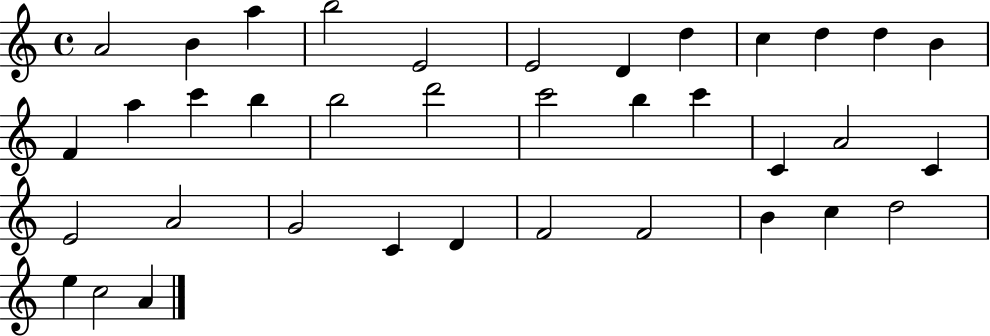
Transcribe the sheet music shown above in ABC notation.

X:1
T:
M:C
L:1/8
K:C
A4 B2 a2 | b4 E4 | E4 D2 d2 | c2 d2 d2 B2 |
F2 a2 c'2 b2 | b4 d'4 | c'4 b2 c'2 | C2 A4 C2 |
E4 A4 | G4 C2 D2 | F4 F4 | B2 c2 d4 |
e2 c4 A2 |]